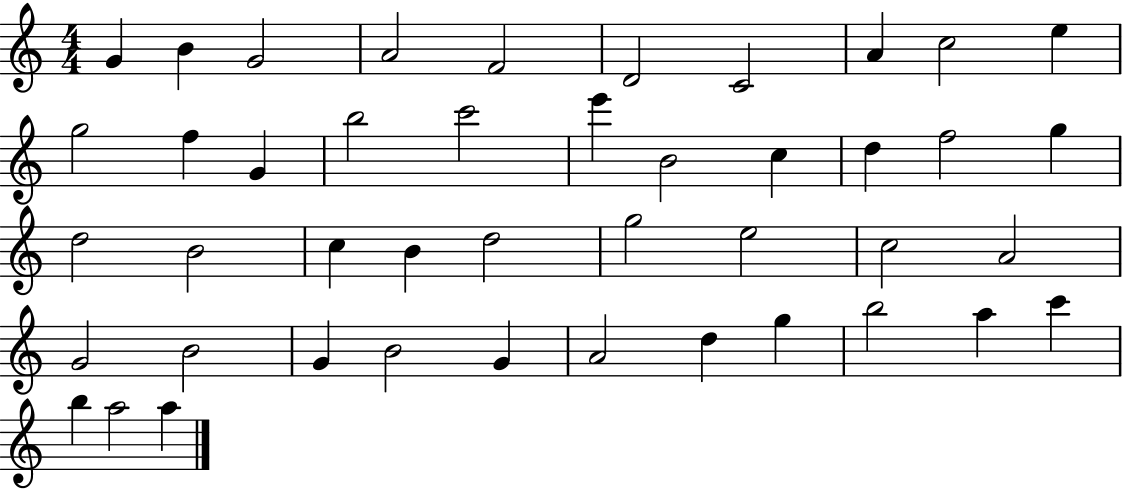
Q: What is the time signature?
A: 4/4